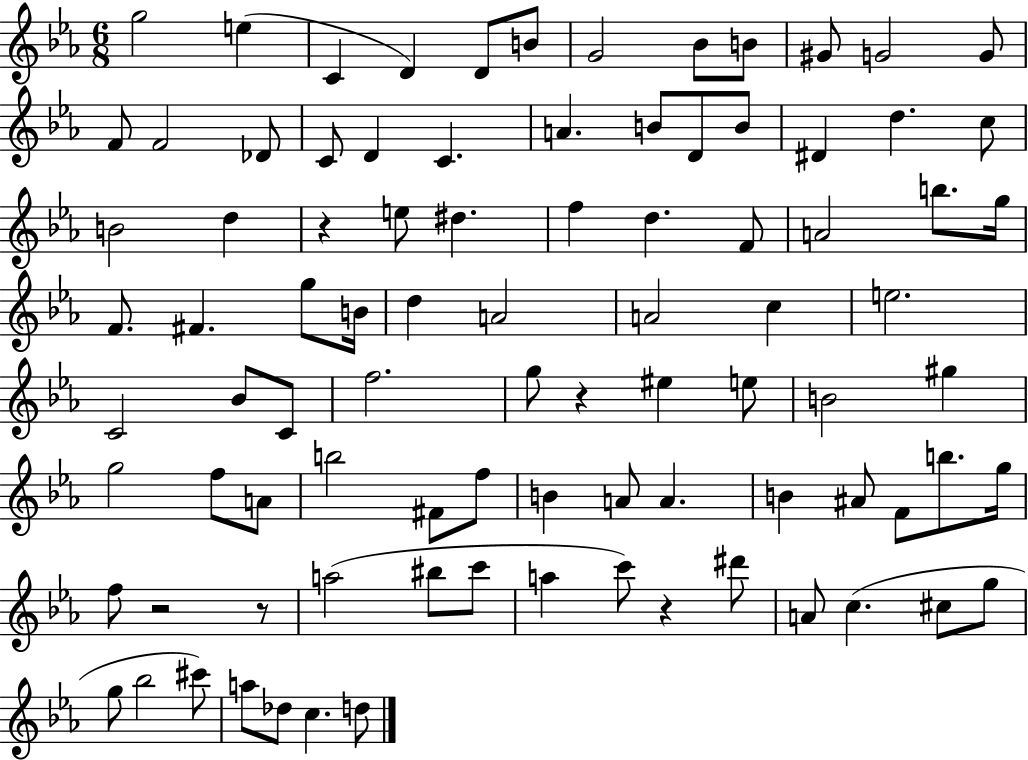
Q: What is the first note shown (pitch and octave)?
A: G5